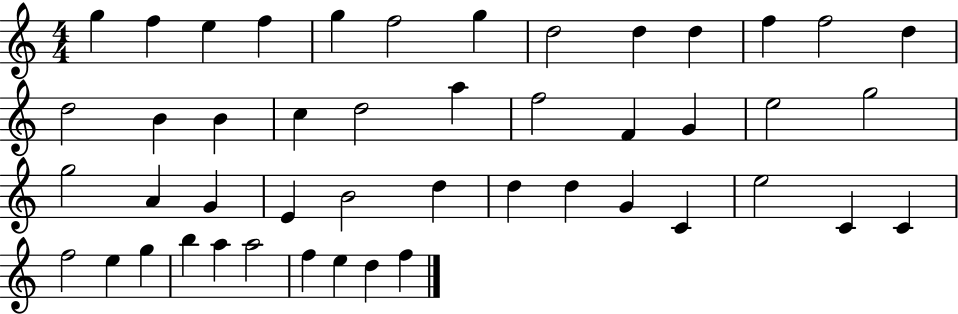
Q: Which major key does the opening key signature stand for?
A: C major